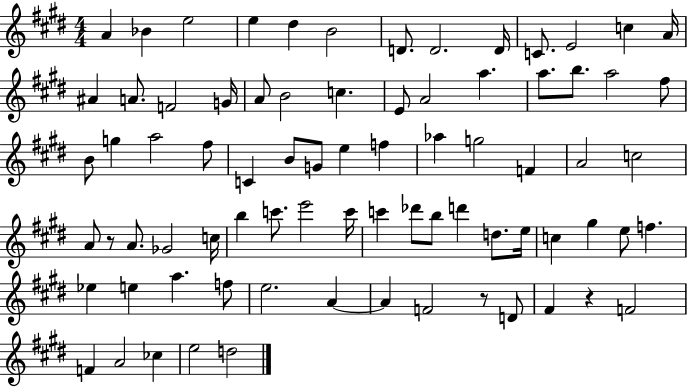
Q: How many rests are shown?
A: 3